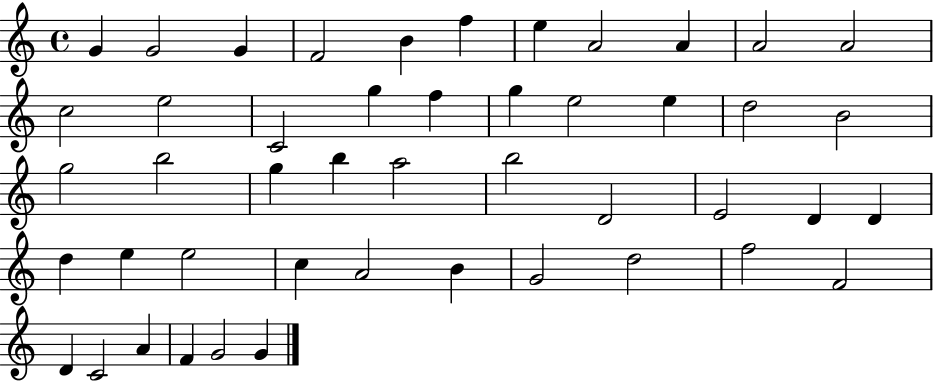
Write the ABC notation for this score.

X:1
T:
M:C
L:1/8
K:C
G2 G4 G2 | F4 B2 f2 | e2 A4 A2 | A4 A4 |
c4 e4 | C4 g2 f2 | g2 e4 e2 | d4 B4 |
g4 b4 | g2 b2 a4 | b4 D4 | E4 D2 D2 |
d2 e2 e4 | c2 A4 B2 | G4 d4 | f4 F4 |
D2 C4 A2 | F2 G4 G2 |]